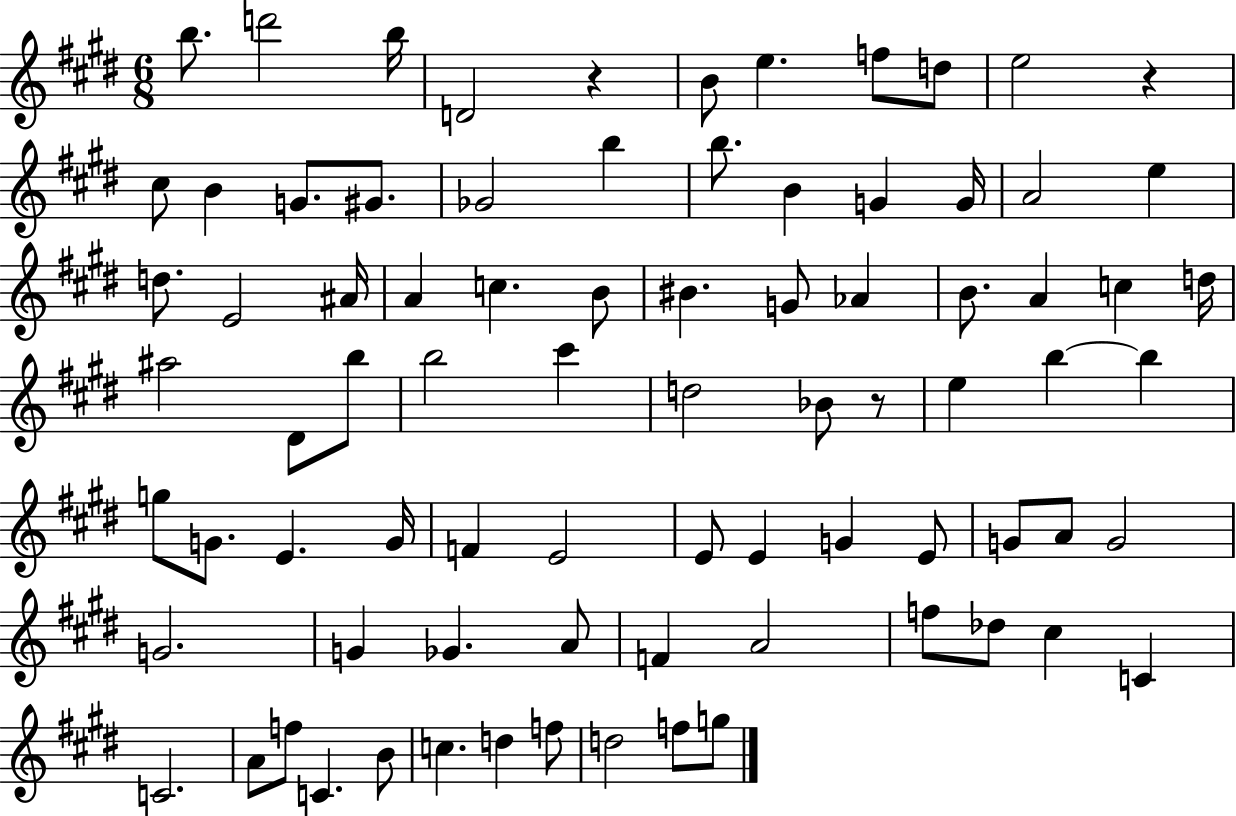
B5/e. D6/h B5/s D4/h R/q B4/e E5/q. F5/e D5/e E5/h R/q C#5/e B4/q G4/e. G#4/e. Gb4/h B5/q B5/e. B4/q G4/q G4/s A4/h E5/q D5/e. E4/h A#4/s A4/q C5/q. B4/e B#4/q. G4/e Ab4/q B4/e. A4/q C5/q D5/s A#5/h D#4/e B5/e B5/h C#6/q D5/h Bb4/e R/e E5/q B5/q B5/q G5/e G4/e. E4/q. G4/s F4/q E4/h E4/e E4/q G4/q E4/e G4/e A4/e G4/h G4/h. G4/q Gb4/q. A4/e F4/q A4/h F5/e Db5/e C#5/q C4/q C4/h. A4/e F5/e C4/q. B4/e C5/q. D5/q F5/e D5/h F5/e G5/e